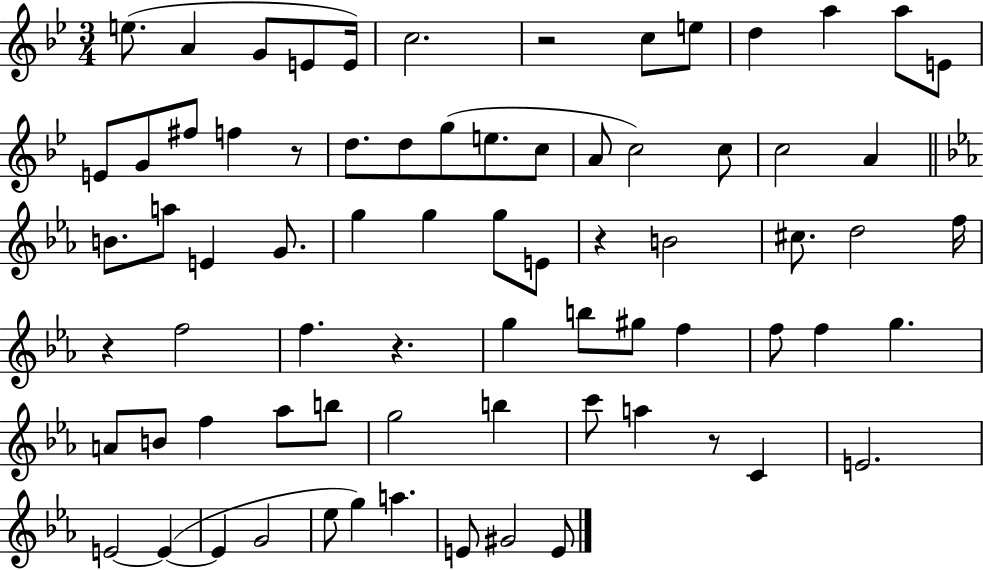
{
  \clef treble
  \numericTimeSignature
  \time 3/4
  \key bes \major
  e''8.( a'4 g'8 e'8 e'16) | c''2. | r2 c''8 e''8 | d''4 a''4 a''8 e'8 | \break e'8 g'8 fis''8 f''4 r8 | d''8. d''8 g''8( e''8. c''8 | a'8 c''2) c''8 | c''2 a'4 | \break \bar "||" \break \key ees \major b'8. a''8 e'4 g'8. | g''4 g''4 g''8 e'8 | r4 b'2 | cis''8. d''2 f''16 | \break r4 f''2 | f''4. r4. | g''4 b''8 gis''8 f''4 | f''8 f''4 g''4. | \break a'8 b'8 f''4 aes''8 b''8 | g''2 b''4 | c'''8 a''4 r8 c'4 | e'2. | \break e'2~ e'4~( | e'4 g'2 | ees''8 g''4) a''4. | e'8 gis'2 e'8 | \break \bar "|."
}